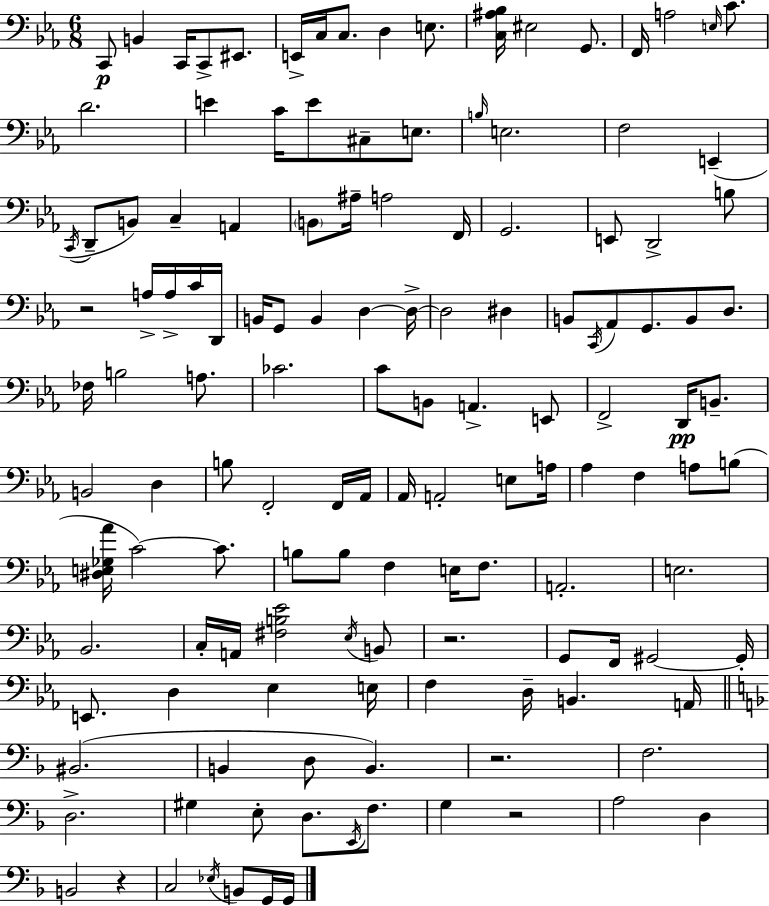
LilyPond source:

{
  \clef bass
  \numericTimeSignature
  \time 6/8
  \key ees \major
  c,8\p b,4 c,16 c,8-> eis,8. | e,16-> c16 c8. d4 e8. | <c ais bes>16 eis2 g,8. | f,16 a2 \grace { e16 } c'8. | \break d'2. | e'4 c'16 e'8 cis8-- e8. | \grace { b16 } e2. | f2 e,4--( | \break \acciaccatura { c,16 } d,8-- b,8) c4-- a,4 | \parenthesize b,8 ais16-- a2 f,16 | g,2. | e,8 d,2-> b8 | \break r2 a16-> a16-> c'16 d,16 | b,16 g,8 b,4 d4~ d16->~ | d2 dis4 | b,8 \acciaccatura { c,16 } aes,8 g,8. b,8 d8. | \break fes16 b2 a8. | ces'2. | c'8 b,8 a,4.-> e,8 | f,2-> d,16\pp b,8.-- | \break b,2 d4 | b8 f,2-. f,16 aes,16 | aes,16 a,2-. e8 a16 | aes4 f4 a8 b8( | \break <dis e ges aes'>16 c'2~) c'8. | b8 b8 f4 e16 f8. | a,2.-. | e2. | \break bes,2. | c16-. a,16 <fis b ees'>2 \acciaccatura { ees16 } b,8 | r2. | g,8 f,16 gis,2~ gis,16-. | \break e,8. d4 ees4 e16 | f4 d16-- b,4. a,16 | \bar "||" \break \key f \major bis,2.( | b,4 d8 b,4.) | r2. | f2. | \break d2.-> | gis4 e8-. d8. \acciaccatura { e,16 } f8. | g4 r2 | a2 d4 | \break b,2 r4 | c2 \acciaccatura { ees16 } b,8 g,16 g,16 | \bar "|."
}